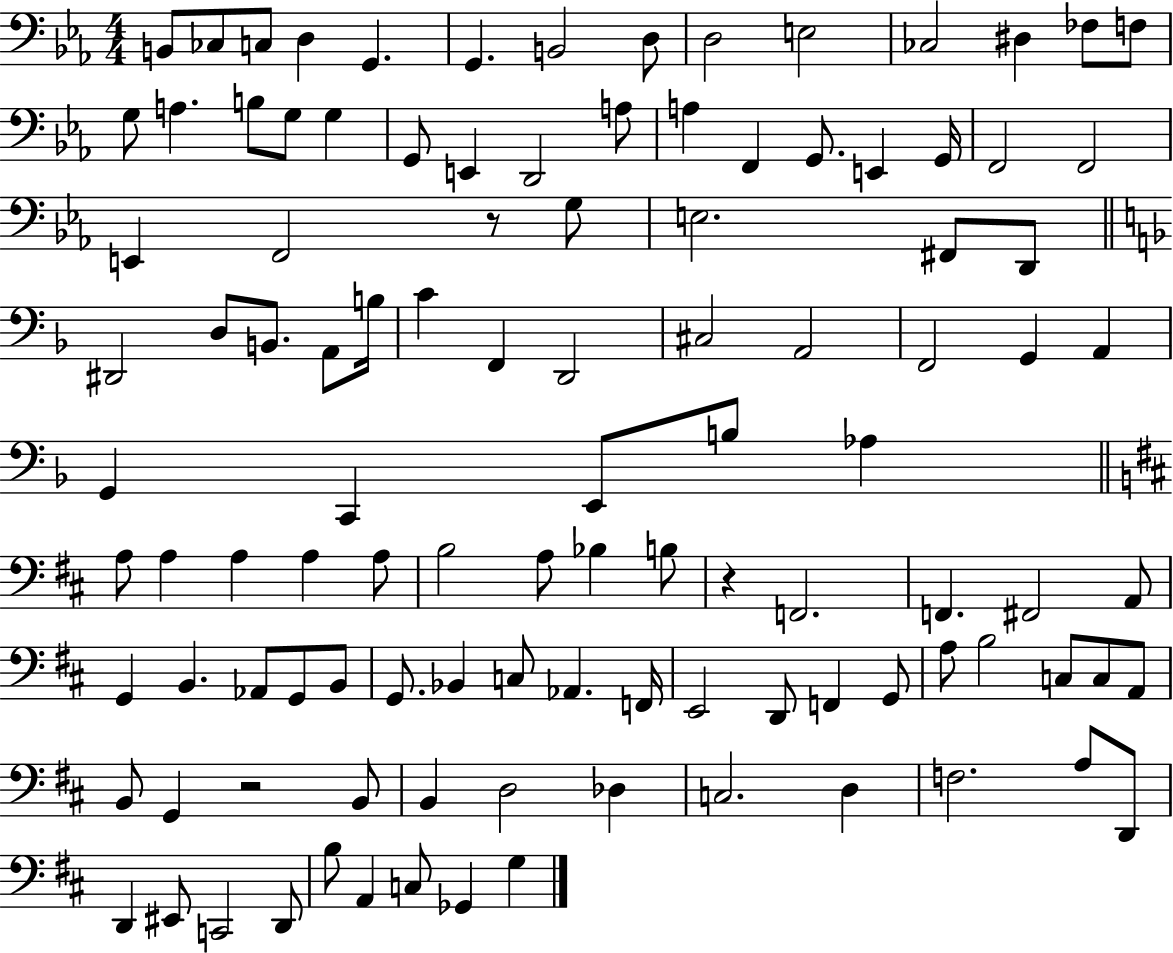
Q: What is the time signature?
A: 4/4